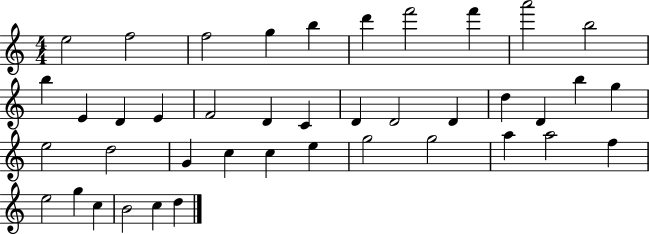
E5/h F5/h F5/h G5/q B5/q D6/q F6/h F6/q A6/h B5/h B5/q E4/q D4/q E4/q F4/h D4/q C4/q D4/q D4/h D4/q D5/q D4/q B5/q G5/q E5/h D5/h G4/q C5/q C5/q E5/q G5/h G5/h A5/q A5/h F5/q E5/h G5/q C5/q B4/h C5/q D5/q